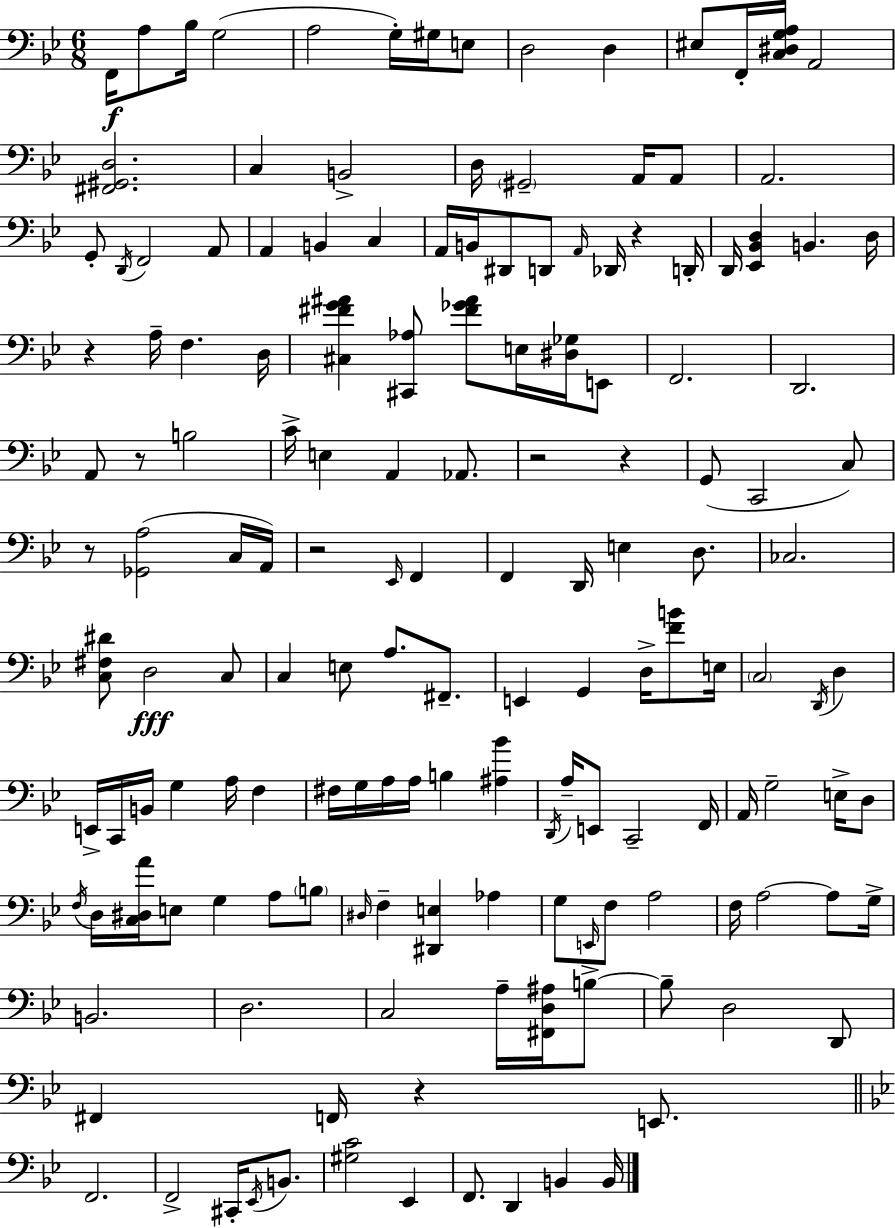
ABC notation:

X:1
T:
M:6/8
L:1/8
K:Gm clef=bass
!f!F,,/2 A, B,/2 (G,4 | A,4 .G,/2) ^G,/2 =E, | D,4 D,2 | ^E, .F,,/2 [C,^D,G,A,]/2 A,,4 |
[^F,,^G,,D,]6 | C,2 !accent!=B,,4 | D,/2 !tenuto!^G,,4 A,,/2 A,, | A,,6 |
.G,, {/D,,/2} F,,4 A,, | A,,2 =B,,2 C,2 | A,,/2 =B,,/2 ^D,, =D,, {A,,/2} _D,,/2 z2 .=D,,/2 | D,,/2 [E,,B,,D,]2 =B,,3 D,/2 |
z2 !tenuto!A,/2 F,3 D,/2 | [^C,^FG^A]2 [^C,,_A,] [^F_G^A] =E,/2 [^D,_G,]/2 =E,, | F,,6 | D,,6 |
A,, z =B,4 | !accent!C/2 =E,2 A,,2 _A,,3/2 | z4 z2 | (G,, C,,4 C,) |
z ([_G,,A,]4 C,/2 A,,/2) | z4 {E,,/2} F,,2 | F,,2 D,,/2 =E,2 D,3/2 | _C,6 |
[C,^F,^D] !fff!=D,4 C, | C,2 =E, A,3/2 !tenuto!^F,,3/2 | =E,,2 G,,2 !accent!D,/2 [F=B] =E,/2 | C,4 {/D,,/2} D,2 |
!accent!=E,,/2 C,,/2 =B,,/2 G,2 A,/2 F,2 | ^F,/2 G,/2 A,/2 A,/2 =B,2 [^A,_B]2 | {/D,,/2} !tenuto!A,/2 =E,, !tenuto!C,,4 F,,/2 | A,,/2 !tenuto!G,4 !accent!=E,/2 D, |
{/F,/2} D,/2 [C,^D,A]/2 =E, G,2 A, =B, | {^D,/2} !tenuto!F,2 [^D,,=E,]2 _A,2 | G, {=E,,/2} F, A,4 | F,/2 A,4- A, !accent!G,/2 |
=B,,6 | D,6 | C,4 !tenuto!A,/2 [^F,,D,^A,]/2 !accent!=B,- | !tenuto!=B, D,4 D,, |
^F,,2 =F,,/2 z2 =E,,3/2 ||
K:Bb clef=bass
F,,6 | !accent!F,,4 .^C,,/2 {/E,,/2} =B,,3/2 | [^G,C]4 E,,2 | F,,3/2 D,,2 =B,,2 =B,,/2 |]